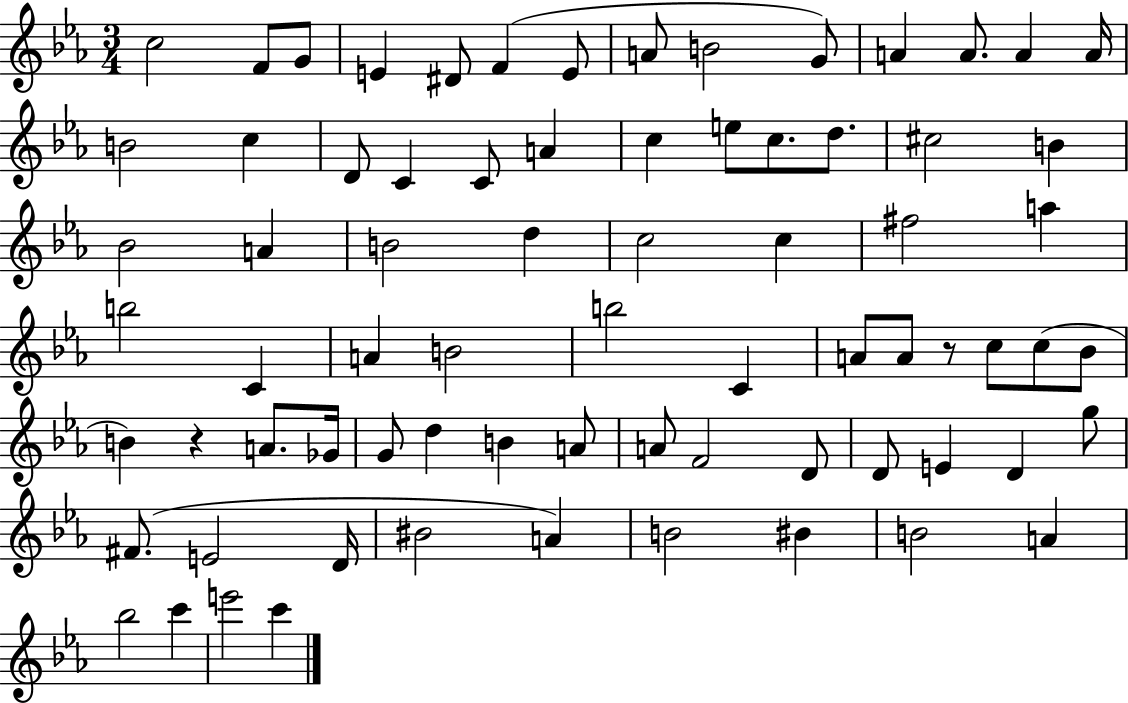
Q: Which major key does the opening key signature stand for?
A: Eb major